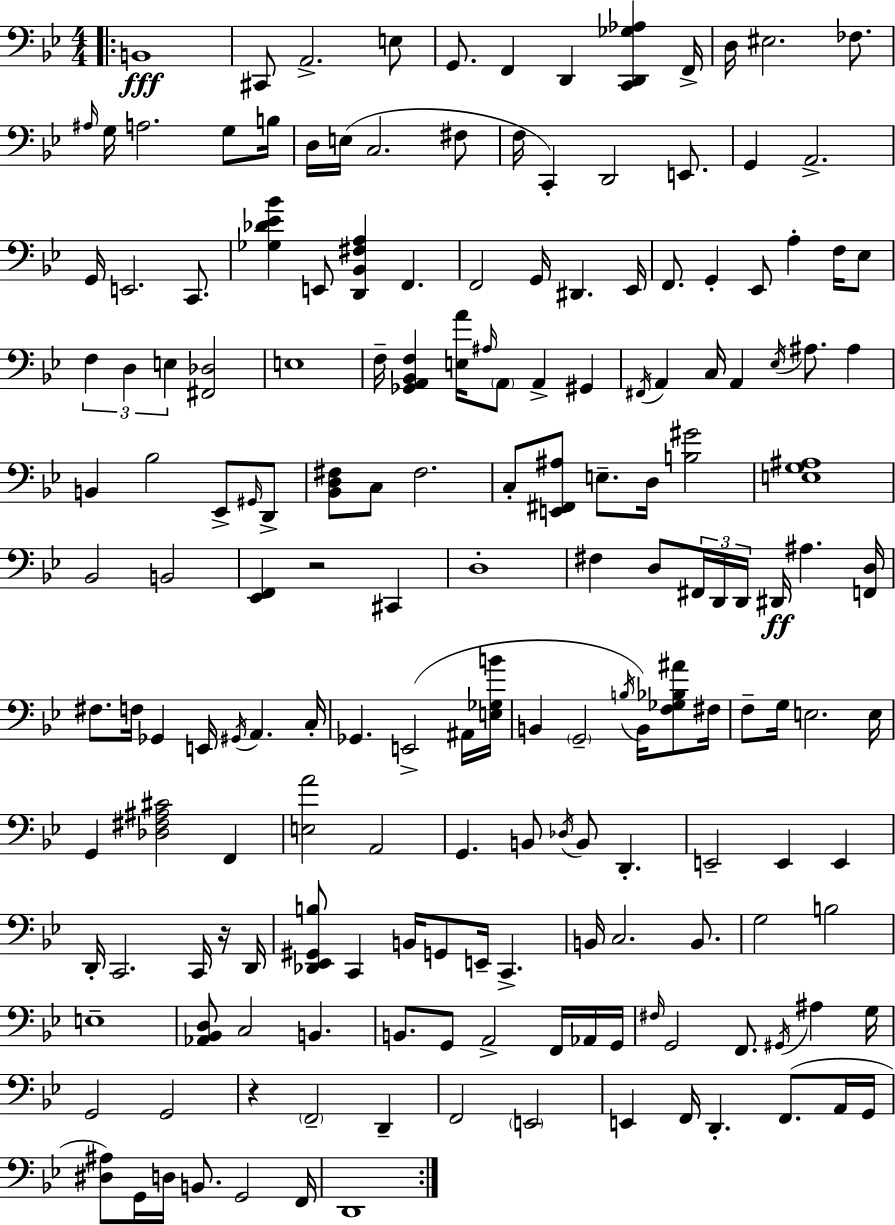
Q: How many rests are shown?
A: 3